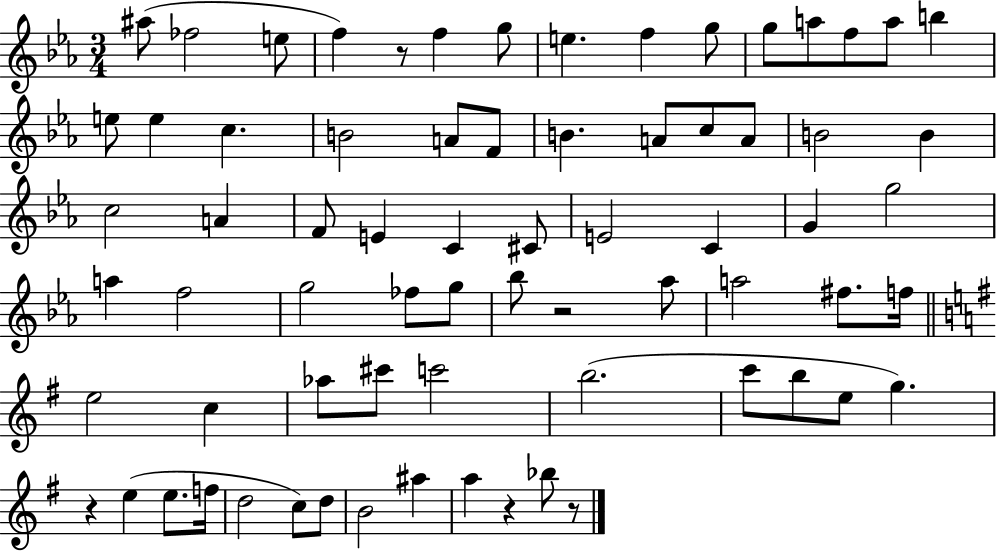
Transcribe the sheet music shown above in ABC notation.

X:1
T:
M:3/4
L:1/8
K:Eb
(^a _f4 =e | f2) z f2 g | =e3 f2 g | g =a f =a =b2 |
=e =e2 c3 | =B4 =A F | =B3 =A c =A | =B4 =B2 |
c4 =A2 | F =E2 C2 ^C | =E4 C2 | G2 g4 |
=a2 f4 | g4 _f g | b z4 a | =a4 ^f3/2 =f/2 ||
K:Em
e4 c2 | _a ^c' =c'4 | (b6 | c' b e g3) |
z2 (e2 e3/2 =f/2 | d4 c) d | B4 ^a2 | a2 z2 _b z |]